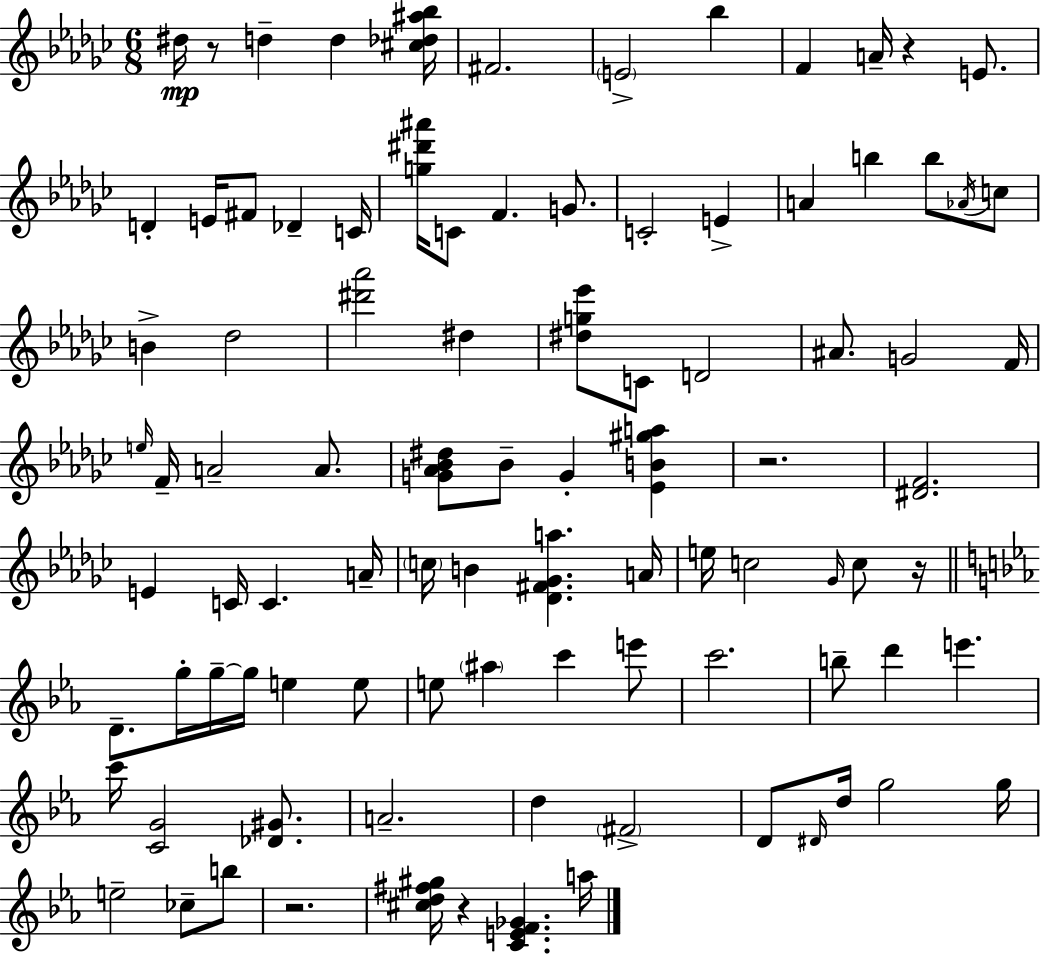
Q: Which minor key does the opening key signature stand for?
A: Eb minor